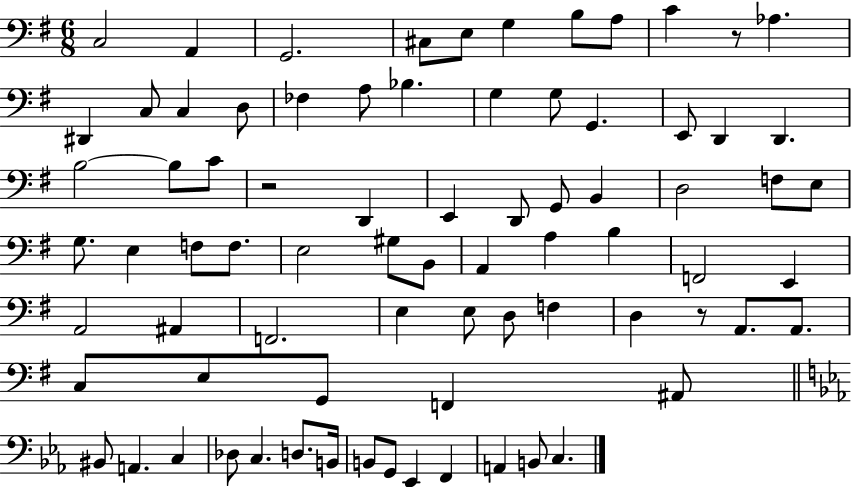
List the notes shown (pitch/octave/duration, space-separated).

C3/h A2/q G2/h. C#3/e E3/e G3/q B3/e A3/e C4/q R/e Ab3/q. D#2/q C3/e C3/q D3/e Fb3/q A3/e Bb3/q. G3/q G3/e G2/q. E2/e D2/q D2/q. B3/h B3/e C4/e R/h D2/q E2/q D2/e G2/e B2/q D3/h F3/e E3/e G3/e. E3/q F3/e F3/e. E3/h G#3/e B2/e A2/q A3/q B3/q F2/h E2/q A2/h A#2/q F2/h. E3/q E3/e D3/e F3/q D3/q R/e A2/e. A2/e. C3/e E3/e G2/e F2/q A#2/e B#2/e A2/q. C3/q Db3/e C3/q. D3/e. B2/s B2/e G2/e Eb2/q F2/q A2/q B2/e C3/q.